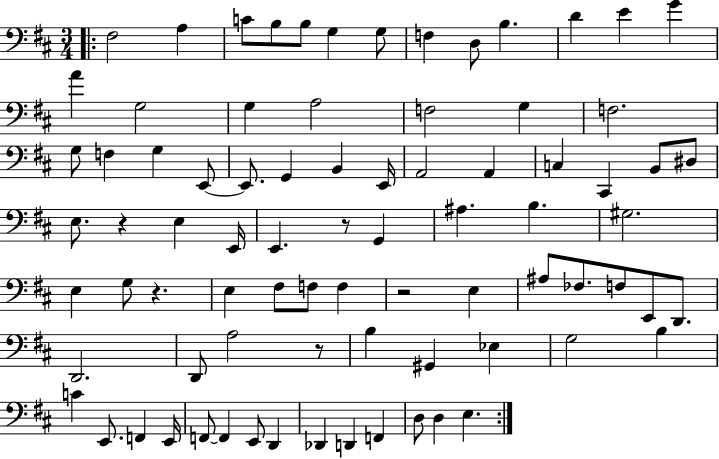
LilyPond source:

{
  \clef bass
  \numericTimeSignature
  \time 3/4
  \key d \major
  \repeat volta 2 { \bar ".|:" fis2 a4 | c'8 b8 b8 g4 g8 | f4 d8 b4. | d'4 e'4 g'4 | \break a'4 g2 | g4 a2 | f2 g4 | f2. | \break g8 f4 g4 e,8~ | e,8. g,4 b,4 e,16 | a,2 a,4 | c4 cis,4 b,8 dis8 | \break e8. r4 e4 e,16 | e,4. r8 g,4 | ais4. b4. | gis2. | \break e4 g8 r4. | e4 fis8 f8 f4 | r2 e4 | ais8 fes8. f8 e,8 d,8. | \break d,2. | d,8 a2 r8 | b4 gis,4 ees4 | g2 b4 | \break c'4 e,8. f,4 e,16 | f,8~ f,4 e,8 d,4 | des,4 d,4 f,4 | d8 d4 e4. | \break }
}